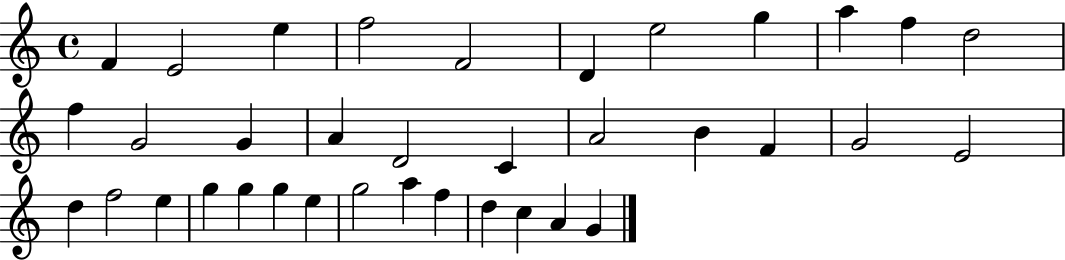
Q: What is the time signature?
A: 4/4